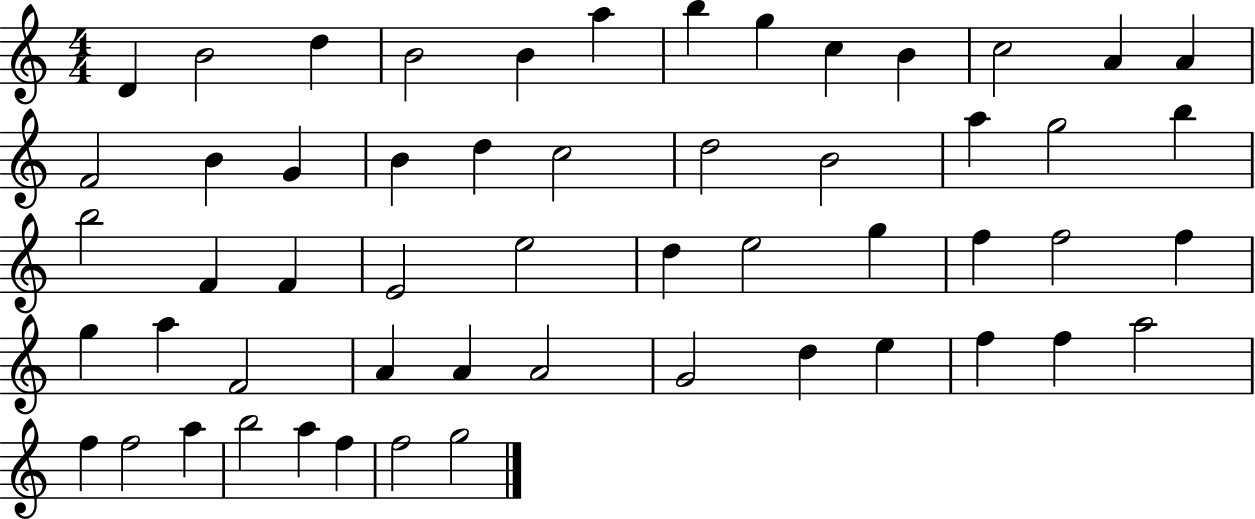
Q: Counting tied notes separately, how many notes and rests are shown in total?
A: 55